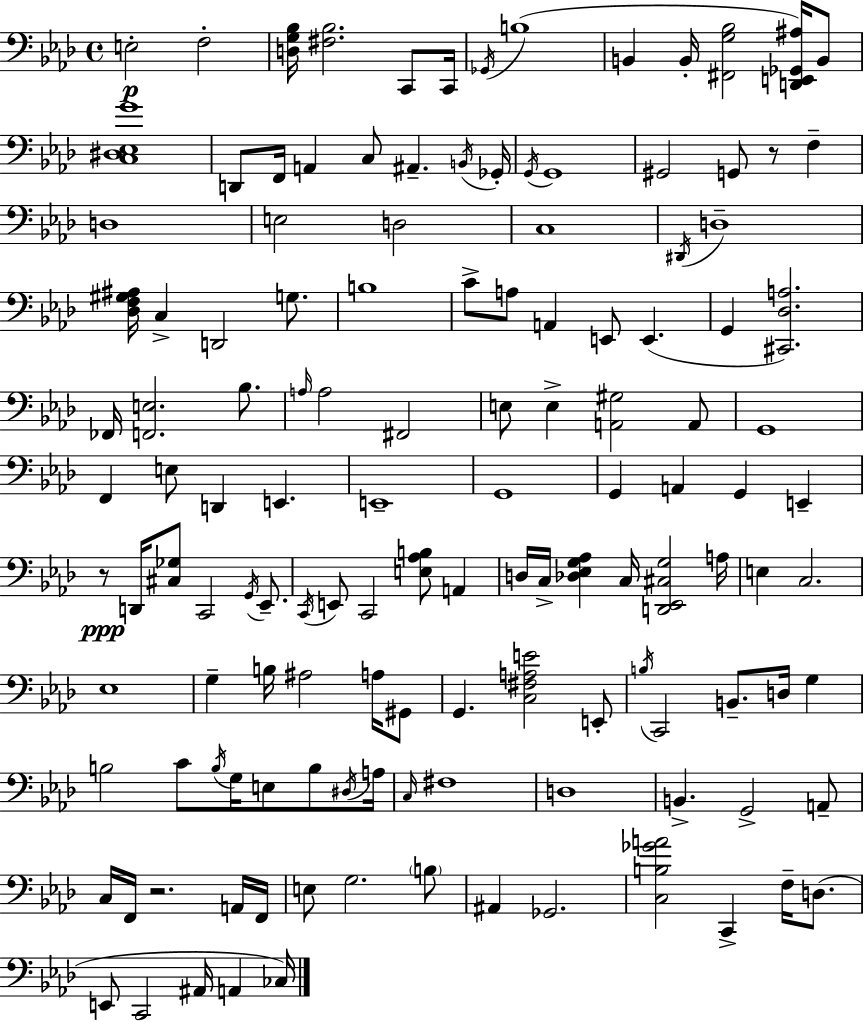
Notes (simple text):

E3/h F3/h [D3,G3,Bb3]/s [F#3,Bb3]/h. C2/e C2/s {Gb2/s} B3/w B2/q B2/s [F#2,G3,Bb3]/h [D2,E2,Gb2,A#3]/s B2/e [C3,D#3,Eb3,G4]/w D2/e F2/s A2/q C3/e A#2/q. {B2/s} Gb2/s {G2/s} G2/w G#2/h G2/e R/e F3/q D3/w E3/h D3/h C3/w {D#2/s} D3/w [Db3,F3,G#3,A#3]/s C3/q D2/h G3/e. B3/w C4/e A3/e A2/q E2/e E2/q. G2/q [C#2,Db3,A3]/h. Fb2/s [F2,E3]/h. Bb3/e. {A3/s} A3/h F#2/h E3/e E3/q [A2,G#3]/h A2/e G2/w F2/q E3/e D2/q E2/q. E2/w G2/w G2/q A2/q G2/q E2/q R/e D2/s [C#3,Gb3]/e C2/h {G2/s} Eb2/e. {C2/s} E2/e C2/h [E3,Ab3,B3]/e A2/q D3/s C3/s [Db3,Eb3,G3,Ab3]/q C3/s [D2,Eb2,C#3,G3]/h A3/s E3/q C3/h. Eb3/w G3/q B3/s A#3/h A3/s G#2/e G2/q. [C3,F#3,A3,E4]/h E2/e {B3/s} C2/h B2/e. D3/s G3/q B3/h C4/e {B3/s} G3/s E3/e B3/e {D#3/s} A3/s {C3/s} F#3/w D3/w B2/q. G2/h A2/e C3/s F2/s R/h. A2/s F2/s E3/e G3/h. B3/e A#2/q Gb2/h. [C3,B3,Gb4,A4]/h C2/q F3/s D3/e. E2/e C2/h A#2/s A2/q Cb3/s